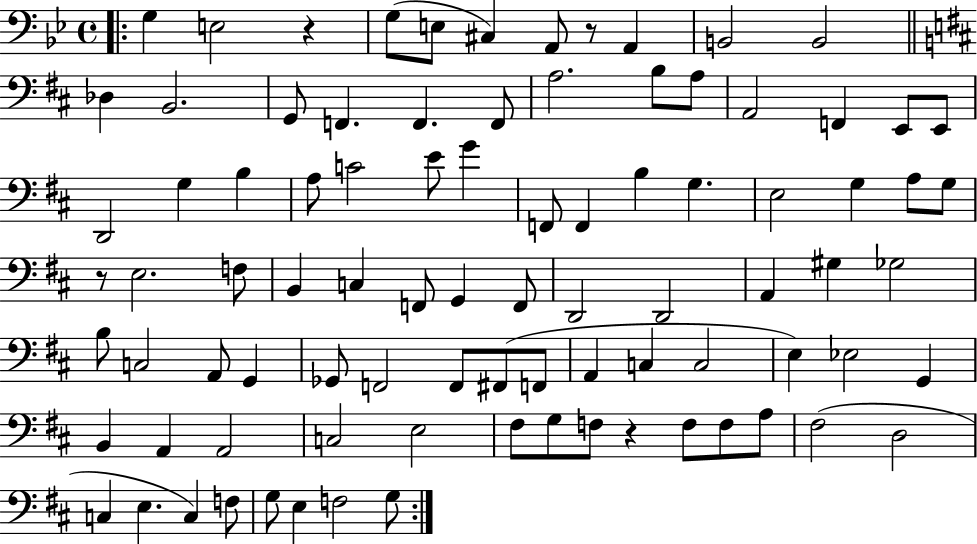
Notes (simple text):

G3/q E3/h R/q G3/e E3/e C#3/q A2/e R/e A2/q B2/h B2/h Db3/q B2/h. G2/e F2/q. F2/q. F2/e A3/h. B3/e A3/e A2/h F2/q E2/e E2/e D2/h G3/q B3/q A3/e C4/h E4/e G4/q F2/e F2/q B3/q G3/q. E3/h G3/q A3/e G3/e R/e E3/h. F3/e B2/q C3/q F2/e G2/q F2/e D2/h D2/h A2/q G#3/q Gb3/h B3/e C3/h A2/e G2/q Gb2/e F2/h F2/e F#2/e F2/e A2/q C3/q C3/h E3/q Eb3/h G2/q B2/q A2/q A2/h C3/h E3/h F#3/e G3/e F3/e R/q F3/e F3/e A3/e F#3/h D3/h C3/q E3/q. C3/q F3/e G3/e E3/q F3/h G3/e